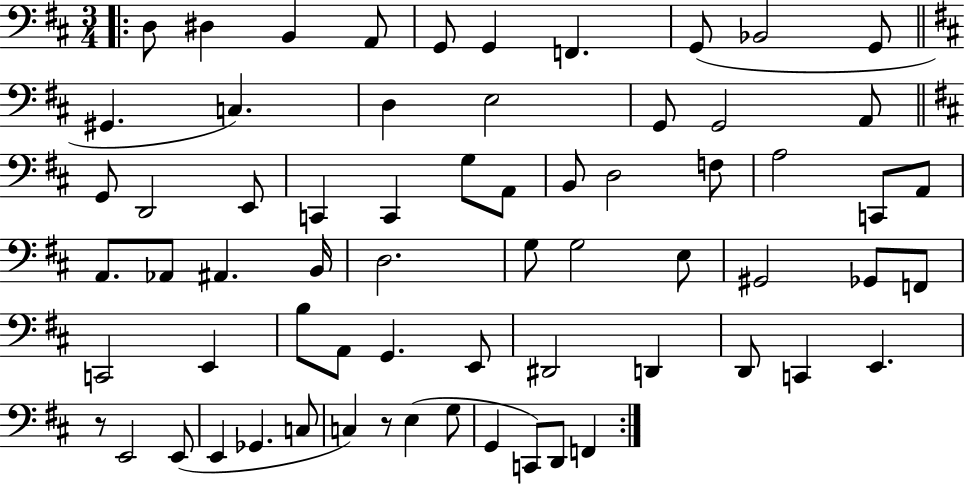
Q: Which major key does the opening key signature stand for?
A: D major